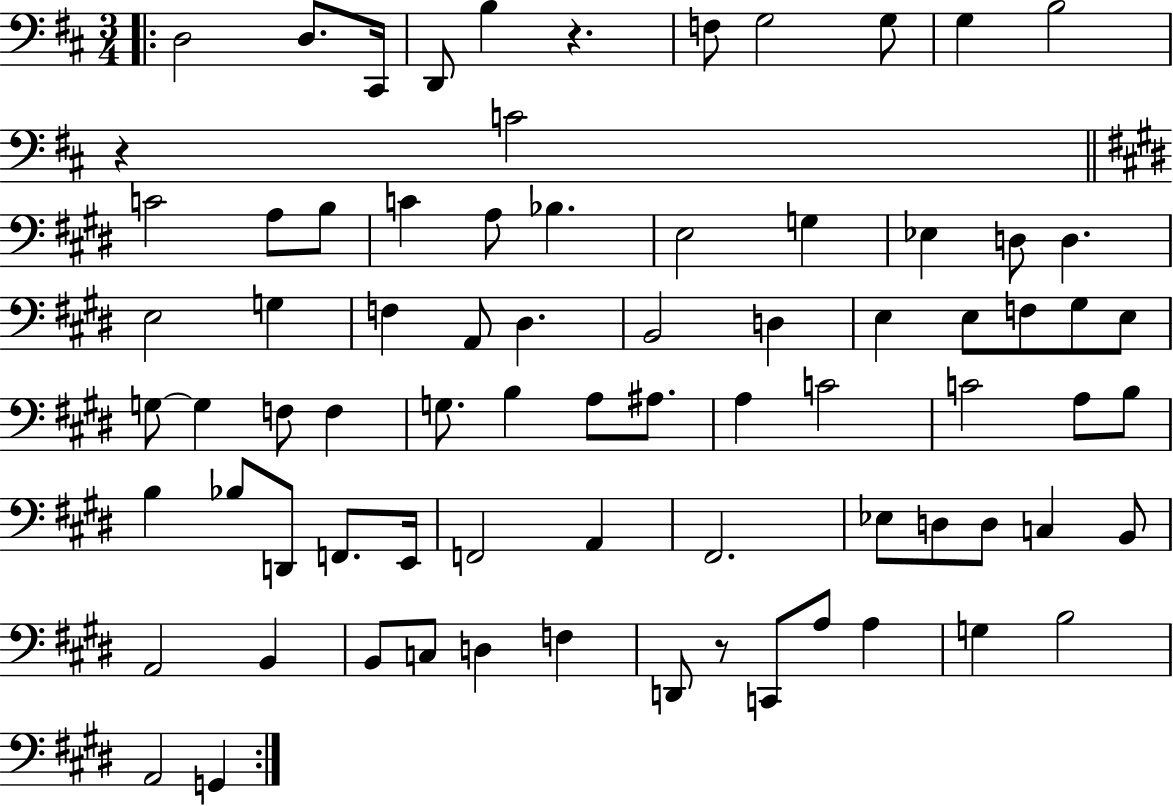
X:1
T:
M:3/4
L:1/8
K:D clef=bass
|: D,4 D,3/2 C,,/2 | D,, B,2 z3 | =F, G,4 G, | G,2 B,4 |
z2 =C4 ||
K:E clef=bass
=C4 A, B, | =C2 A, _B,3 | E,4 =G,2 | _E,2 =D, =D,3 |
E,4 =G,2 | =F,2 A,, D,3 | B,,4 =D,2 | E,2 E, =F, G, E, |
=G,- =G,2 =F, =F,2 | =G,3/2 B,2 A, ^A,3/2 | A,2 =C4 | =C4 A, B, |
B,2 _B, =D,, =F,,3/2 E,,/2 | =F,,4 A,,2 | F,,6 | _E, =D, =D, =C,2 B,, |
A,,4 B,,2 | B,, =C, =D,2 =F,2 | =D,, z =C,, A, A,2 | =G,2 B,4 |
A,,4 =G,,2 :|